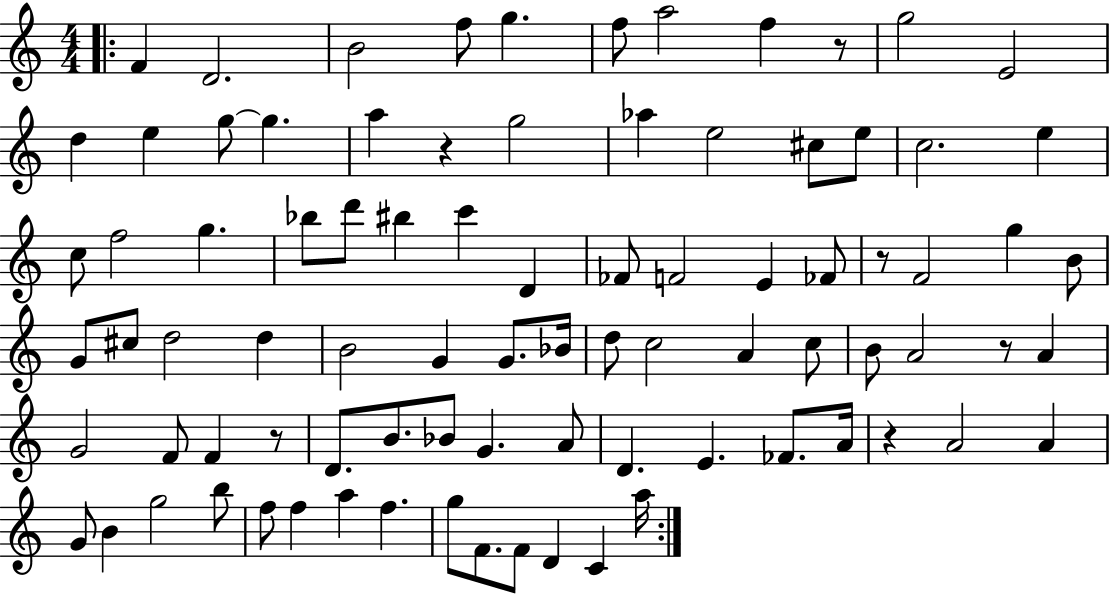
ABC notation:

X:1
T:
M:4/4
L:1/8
K:C
|: F2 D6 | B4 f g3 | f a4 f2 z | g4 E4 |
d2 e2 g- g3 | a2 z2 g4 | _a2 e4 ^c e | c6 e2 |
c f4 g3 | _b d' ^b2 c'2 D2 | _F =F4 E2 _F | z F4 g2 B |
G ^c d4 d2 | B4 G2 G3/2 _B/2 | d c4 A2 c | B A4 z A2 |
G4 F F2 z | D3/2 B3/2 _B G3 A | D3 E3 _F3/2 A/2 | z2 A4 A2 |
G B2 g4 b | f f2 a2 f3 | g F3/2 F D2 C2 a/2 :|